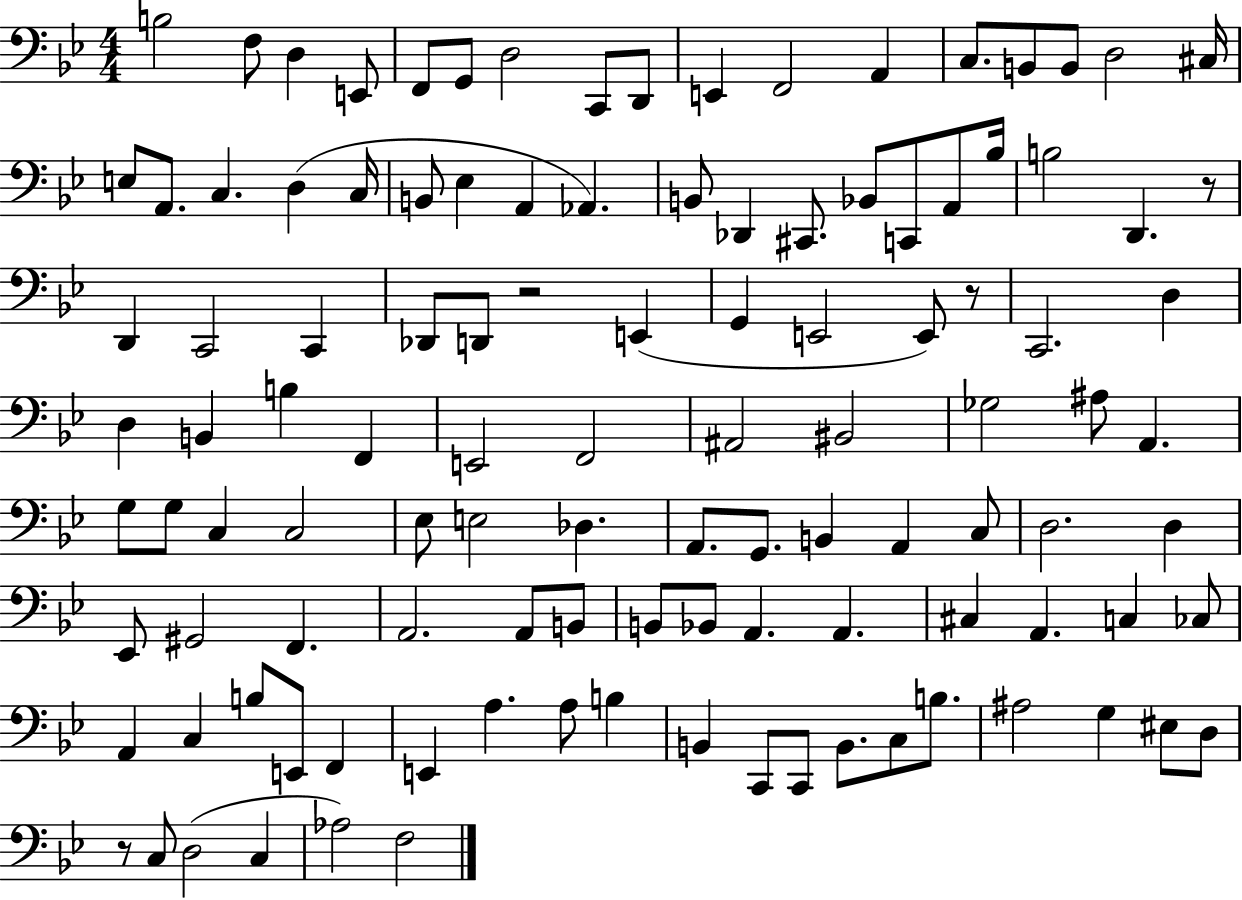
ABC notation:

X:1
T:
M:4/4
L:1/8
K:Bb clef=bass
=B,4 F, D,2 =E,, | F,, G,, D,4 C,, D,, | =E,,2 F,,4 A,,2 | C,3/2 =B,, =B,, D,4 ^C,/2 |
=E, A,,3/2 C,3 (D,2 C,/2 | =B,, E,2 A,,2 _A,,3) | =B,, _D,,2 ^C,,3/2 _B,, =C,, A,, _B,/2 | =B,4 D,,3 z |
D,,2 C,,4 C,,2 | _D,, =D,, z4 (=E,,2 | G,,2 =E,,4 =E,,) z | C,,6 D,2 |
D,2 =B,,2 =B,2 F,,2 | =E,,4 F,,4 | ^A,,4 ^B,,4 | _G,4 ^A, =A,,3 |
G, G, C,2 C,4 | E, =E,4 _D,3 | A,,3/2 G,,3/2 =B,,2 A,,2 C, | D,6 D,2 |
E,, ^G,,4 F,,3 | A,,6 A,, =B,, | =B,, _B,, A,,3 A,,3 | ^C,2 A,,3 =C,2 _C, |
A,,2 C,2 =B, =E,, F,,2 | =E,,2 A,3 A, =B,2 | =B,,2 C,, C,, =B,,3/2 C, =B,3/2 | ^A,4 G,2 ^E, D, |
z C, (D,4 C,2 | _A,4) F,4 |]